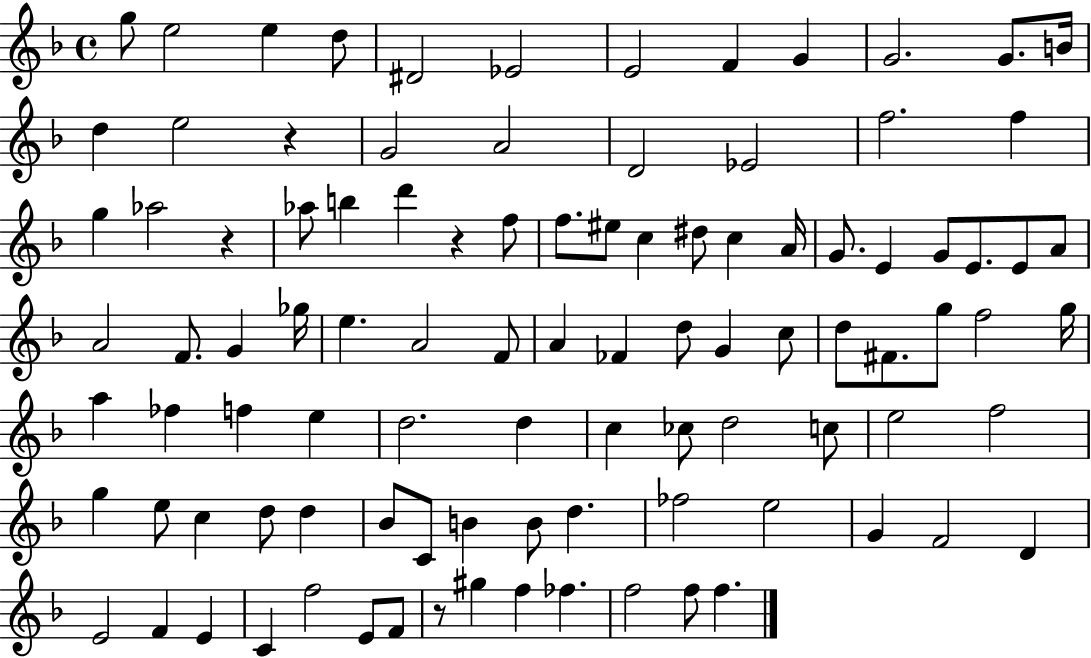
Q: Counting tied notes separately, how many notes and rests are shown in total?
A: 99